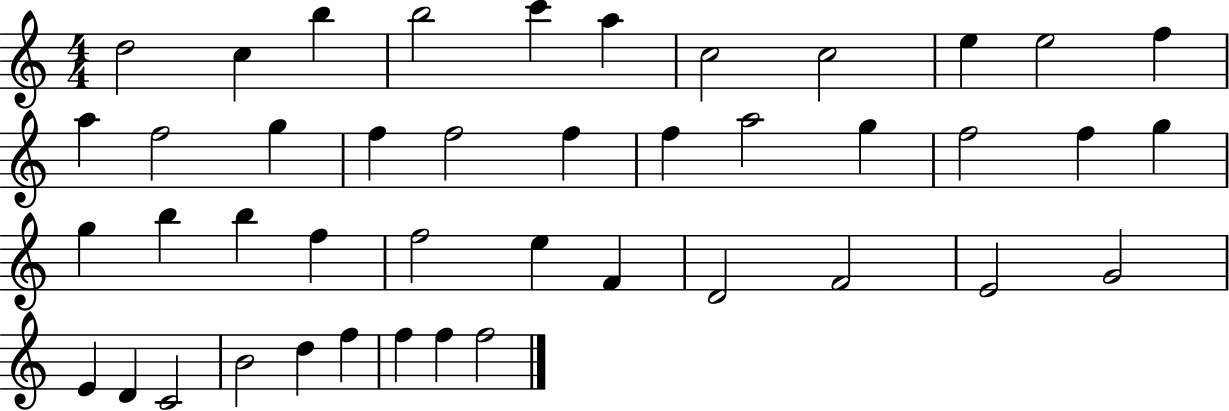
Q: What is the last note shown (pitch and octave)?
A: F5